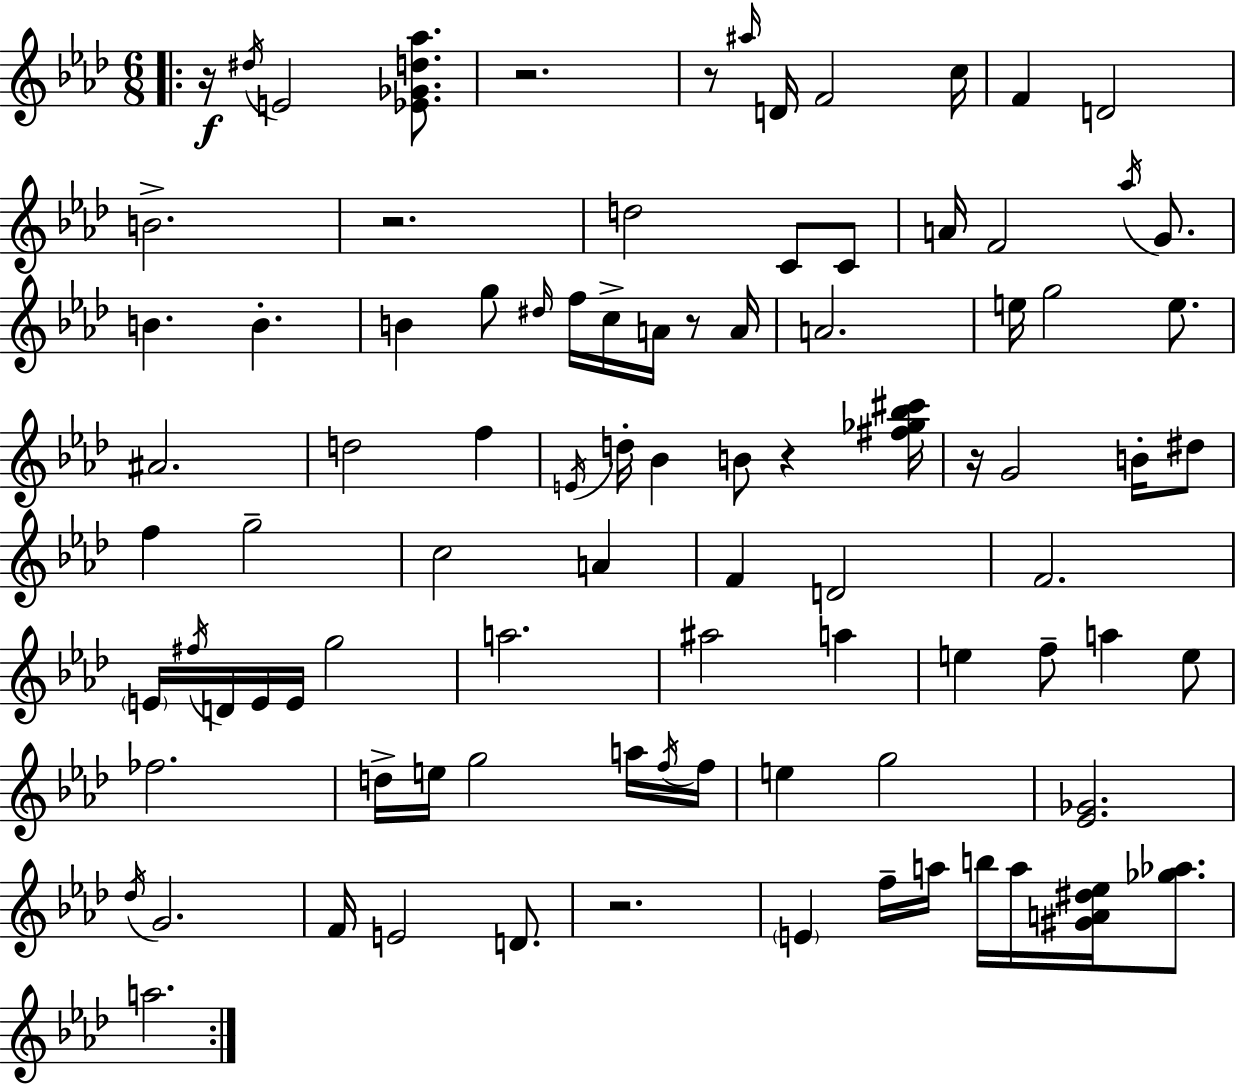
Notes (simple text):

R/s {D#5/s} E4/h [Eb4,Gb4,D5,Ab5]/e. R/h. R/e {A#5/s} D4/s F4/h C5/s F4/q D4/h B4/h. R/h. D5/h C4/e C4/e A4/s F4/h {Ab5/s} G4/e. B4/q. B4/q. B4/q G5/e {D#5/s} F5/s C5/s A4/s R/e A4/s A4/h. E5/s G5/h E5/e. A#4/h. D5/h F5/q {E4/s} D5/s Bb4/q B4/e R/q [F#5,Gb5,Bb5,C#6]/s R/s G4/h B4/s D#5/e F5/q G5/h C5/h A4/q F4/q D4/h F4/h. E4/s {F#5/s} D4/s E4/s E4/s G5/h A5/h. A#5/h A5/q E5/q F5/e A5/q E5/e Fb5/h. D5/s E5/s G5/h A5/s {F5/s} F5/s E5/q G5/h [Eb4,Gb4]/h. {Db5/s} G4/h. F4/s E4/h D4/e. R/h. E4/q F5/s A5/s B5/s A5/s [G#4,A4,D#5,Eb5]/s [Gb5,Ab5]/e. A5/h.